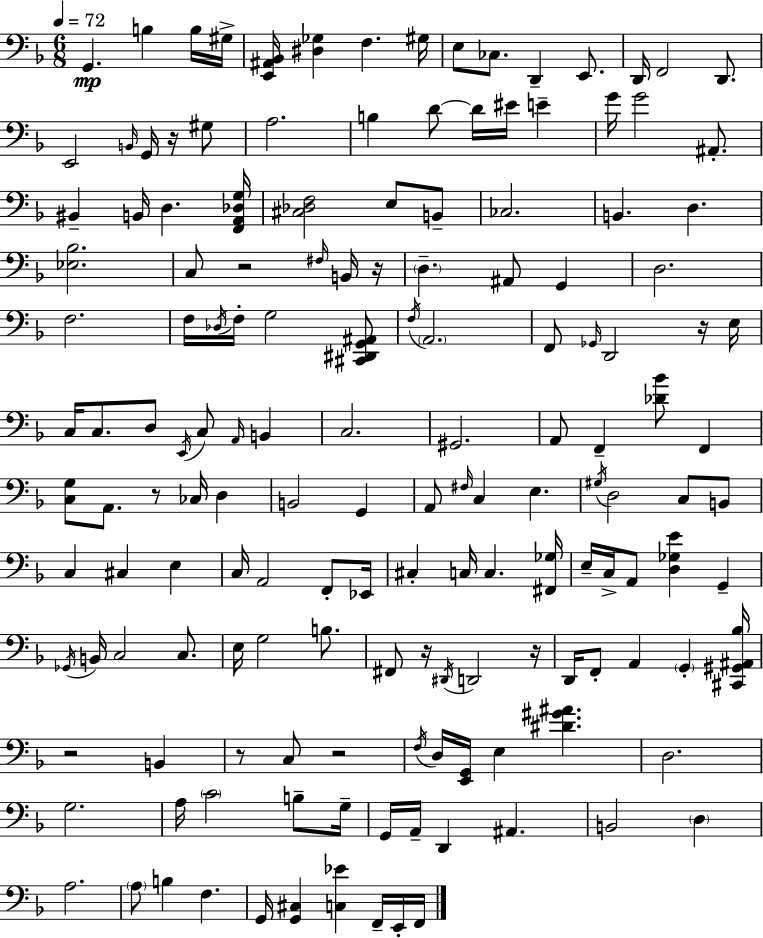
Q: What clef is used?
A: bass